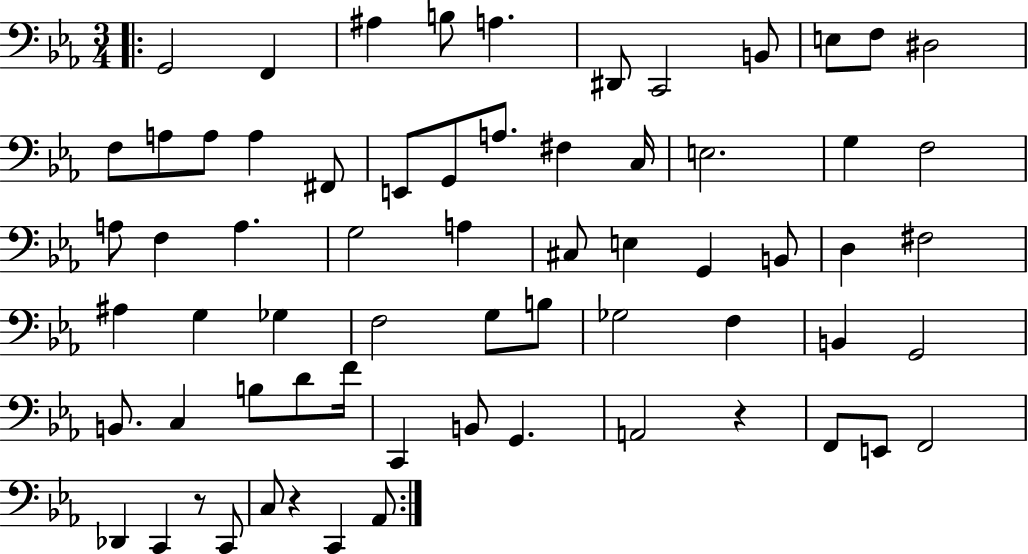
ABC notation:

X:1
T:
M:3/4
L:1/8
K:Eb clef=bass
|: G,,4 F,,2 | ^A,2 =B, =A,3 | ^D,, C,,4 =B,, | =E, F, ^D,4 |
F, =A, =A, =A,2 ^F,, | =E,, G,, =A,3/2 ^F,2 C,/2 | =E,6 | G,2 F,4 |
=A, F,2 =A,3 | G,4 =A,2 | ^C, =E,2 G,,2 =B,, | D,2 ^F,4 |
^A,2 G,2 _G,2 | F,4 G, =B, | _G,4 F,2 | =B,,2 G,,4 |
=B,,3/2 C,2 =B, D F/2 | C,,2 =B,, G,,3 | =A,,4 z2 | F,, =E,, F,,4 |
_D,,2 C,,2 z C,, | C, z2 C,,2 A,, :|